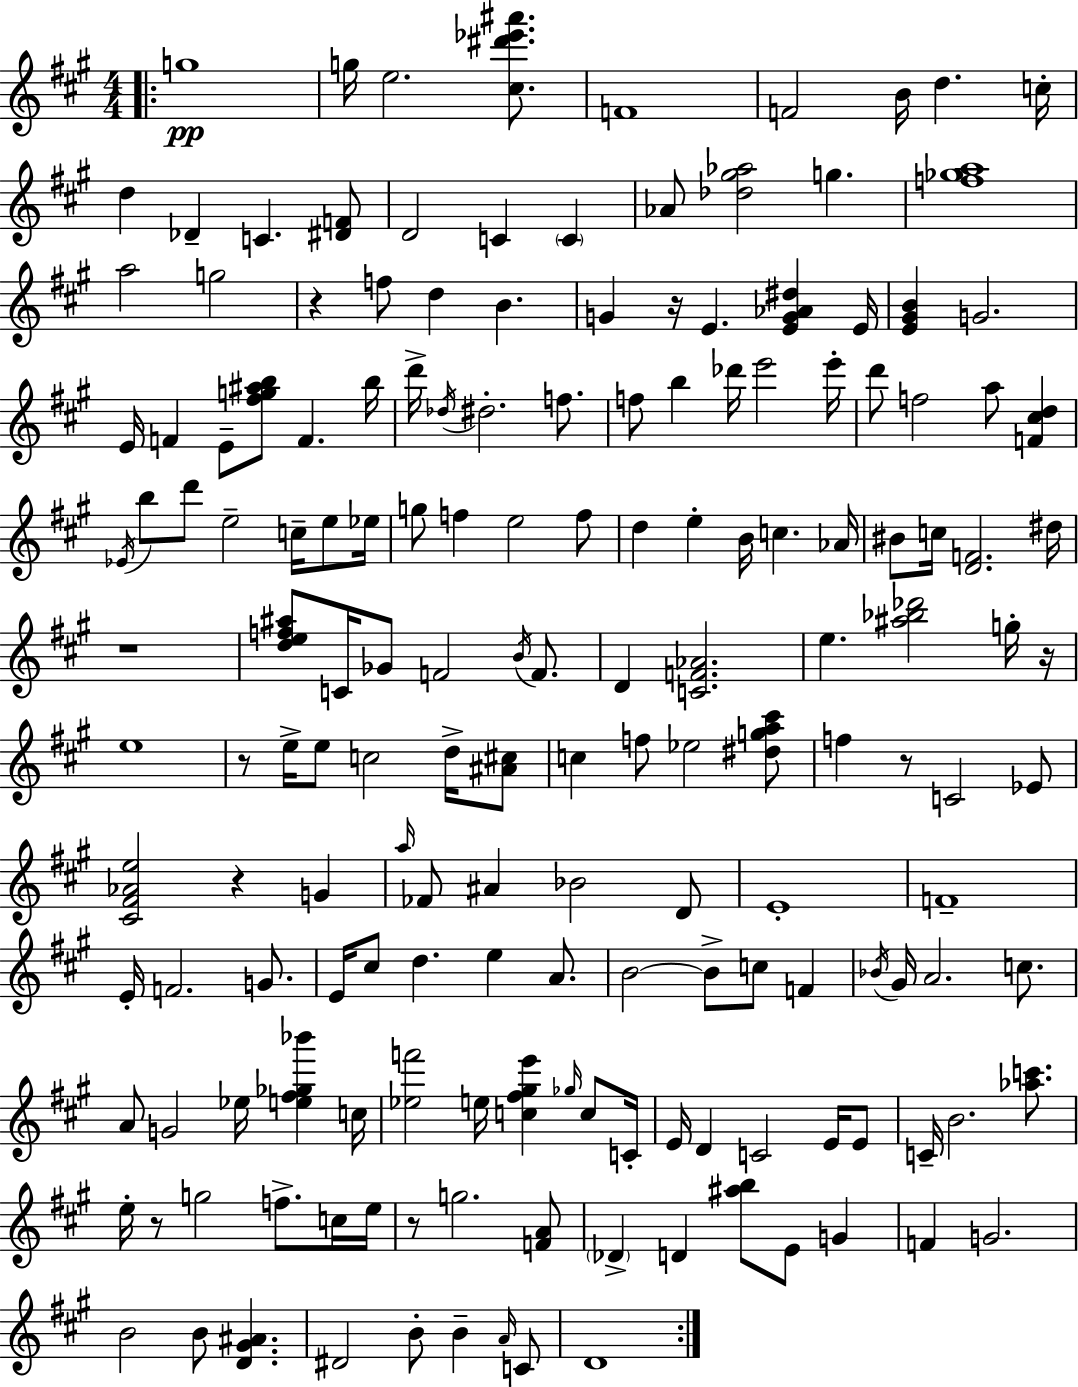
{
  \clef treble
  \numericTimeSignature
  \time 4/4
  \key a \major
  \repeat volta 2 { \bar ".|:" g''1\pp | g''16 e''2. <cis'' dis''' ees''' ais'''>8. | f'1 | f'2 b'16 d''4. c''16-. | \break d''4 des'4-- c'4. <dis' f'>8 | d'2 c'4 \parenthesize c'4 | aes'8 <des'' gis'' aes''>2 g''4. | <f'' ges'' a''>1 | \break a''2 g''2 | r4 f''8 d''4 b'4. | g'4 r16 e'4. <e' g' aes' dis''>4 e'16 | <e' gis' b'>4 g'2. | \break e'16 f'4 e'8-- <fis'' g'' ais'' b''>8 f'4. b''16 | d'''16-> \acciaccatura { des''16 } dis''2.-. f''8. | f''8 b''4 des'''16 e'''2 e'''16-. | d'''8 f''2 a''8 <f' cis'' d''>4 | \break \acciaccatura { ees'16 } b''8 d'''8 e''2-- c''16-- e''8 ees''16 | g''8 f''4 e''2 f''8 | d''4 e''4-. b'16 c''4. aes'16 | bis'8 c''16 <d' f'>2. dis''16 | \break r1 | <d'' e'' f'' ais''>8 c'16 ges'8 f'2 \acciaccatura { b'16 } f'8. | d'4 <c' f' aes'>2. | e''4. <ais'' bes'' des'''>2 g''16-. r16 | \break e''1 | r8 e''16-> e''8 c''2 d''16-> <ais' cis''>8 | c''4 f''8 ees''2 <dis'' g'' a'' cis'''>8 | f''4 r8 c'2 ees'8 | \break <cis' fis' aes' e''>2 r4 g'4 | \grace { a''16 } fes'8 ais'4 bes'2 d'8 | e'1-. | f'1-- | \break e'16-. f'2. g'8. | e'16 cis''8 d''4. e''4 a'8. | b'2~ b'8-> c''8 f'4 | \acciaccatura { bes'16 } gis'16 a'2. c''8. | \break a'8 g'2 ees''16 <e'' fis'' ges'' bes'''>4 c''16 | <ees'' f'''>2 e''16 <c'' fis'' gis'' e'''>4 \grace { ges''16 } c''8 c'16-. | e'16 d'4 c'2 e'16 e'8 | c'16-- b'2. <aes'' c'''>8. | \break e''16-. r8 g''2 f''8.-> c''16 e''16 | r8 g''2. <f' a'>8 | \parenthesize des'4-> d'4 <ais'' b''>8 e'8 g'4 | f'4 g'2. | \break b'2 b'8 <d' gis' ais'>4. | dis'2 b'8-. b'4-- \grace { a'16 } c'8 | d'1 | }
}